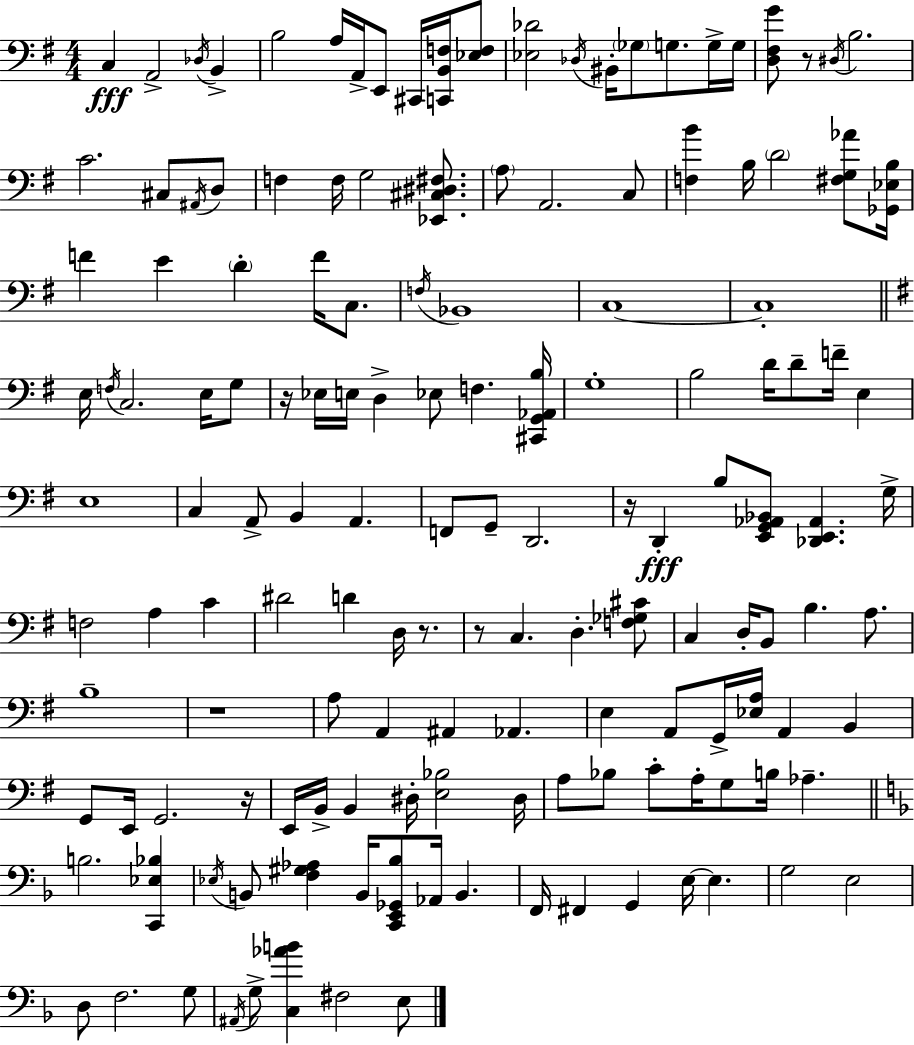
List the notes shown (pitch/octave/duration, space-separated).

C3/q A2/h {Db3/s} B2/q B3/h A3/s A2/s E2/e C#2/s [C2,B2,F3]/s [Eb3,F3]/e [Eb3,Db4]/h {Db3/s} B#2/s Gb3/e G3/e. G3/s G3/s [D3,F#3,G4]/e R/e {D#3/s} B3/h. C4/h. C#3/e {A#2/s} D3/e F3/q F3/s G3/h [Eb2,C#3,D#3,F#3]/e. A3/e A2/h. C3/e [F3,B4]/q B3/s D4/h [F#3,G3,Ab4]/e [Gb2,Eb3,B3]/s F4/q E4/q D4/q F4/s C3/e. {F3/s} Bb2/w C3/w C3/w E3/s {F3/s} C3/h. E3/s G3/e R/s Eb3/s E3/s D3/q Eb3/e F3/q. [C#2,G2,Ab2,B3]/s G3/w B3/h D4/s D4/e F4/s E3/q E3/w C3/q A2/e B2/q A2/q. F2/e G2/e D2/h. R/s D2/q B3/e [E2,G2,Ab2,Bb2]/e [Db2,E2,Ab2]/q. G3/s F3/h A3/q C4/q D#4/h D4/q D3/s R/e. R/e C3/q. D3/q. [F3,Gb3,C#4]/e C3/q D3/s B2/e B3/q. A3/e. B3/w R/w A3/e A2/q A#2/q Ab2/q. E3/q A2/e G2/s [Eb3,A3]/s A2/q B2/q G2/e E2/s G2/h. R/s E2/s B2/s B2/q D#3/s [E3,Bb3]/h D#3/s A3/e Bb3/e C4/e A3/s G3/e B3/s Ab3/q. B3/h. [C2,Eb3,Bb3]/q {Eb3/s} B2/e [F3,G#3,Ab3]/q B2/s [C2,E2,Gb2,Bb3]/e Ab2/s B2/q. F2/s F#2/q G2/q E3/s E3/q. G3/h E3/h D3/e F3/h. G3/e {A#2/s} G3/e [C3,Ab4,B4]/q F#3/h E3/e